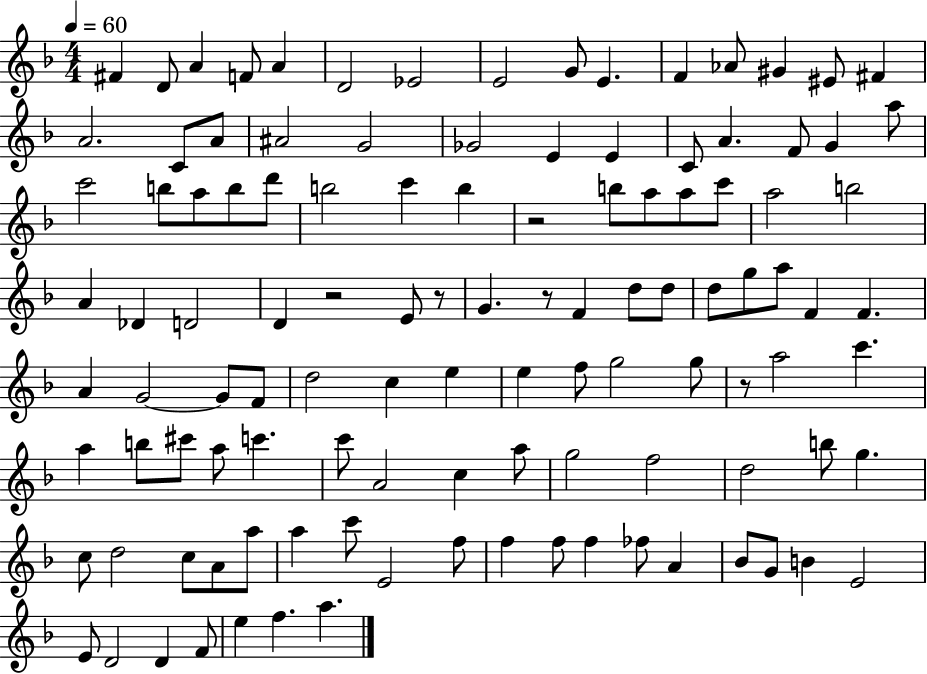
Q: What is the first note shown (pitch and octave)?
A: F#4